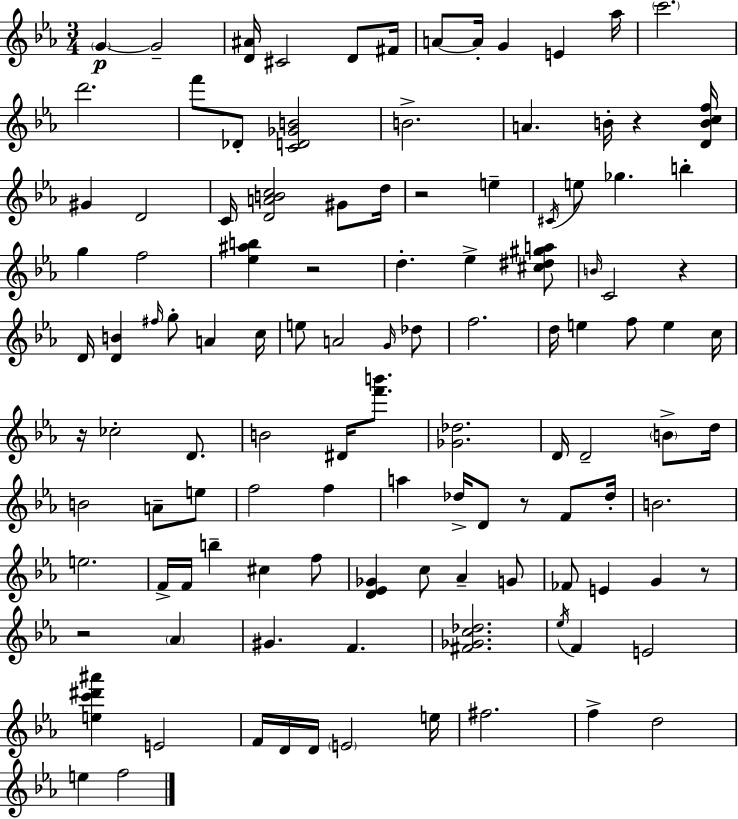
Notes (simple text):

G4/q G4/h [D4,A#4]/s C#4/h D4/e F#4/s A4/e A4/s G4/q E4/q Ab5/s C6/h. D6/h. F6/e Db4/e [C4,D4,Gb4,B4]/h B4/h. A4/q. B4/s R/q [D4,B4,C5,F5]/s G#4/q D4/h C4/s [D4,A4,B4,C5]/h G#4/e D5/s R/h E5/q {C#4/s} E5/e Gb5/q. B5/q G5/q F5/h [Eb5,A#5,B5]/q R/h D5/q. Eb5/q [C#5,D#5,G#5,A5]/e {B4/s} C4/h R/q D4/s [D4,B4]/q {F#5/s} G5/e A4/q C5/s E5/e A4/h {G4/s} Db5/e F5/h. D5/s E5/q F5/e E5/q C5/s R/s Cb5/h D4/e. B4/h D#4/s [F6,B6]/e. [Gb4,Db5]/h. D4/s D4/h B4/e D5/s B4/h A4/e E5/e F5/h F5/q A5/q Db5/s D4/e R/e F4/e Db5/s B4/h. E5/h. F4/s F4/s B5/q C#5/q F5/e [D4,Eb4,Gb4]/q C5/e Ab4/q G4/e Fb4/e E4/q G4/q R/e R/h Ab4/q G#4/q. F4/q. [F#4,Gb4,C5,Db5]/h. {Eb5/s} F4/q E4/h [E5,C6,D#6,A#6]/q E4/h F4/s D4/s D4/s E4/h E5/s F#5/h. F5/q D5/h E5/q F5/h